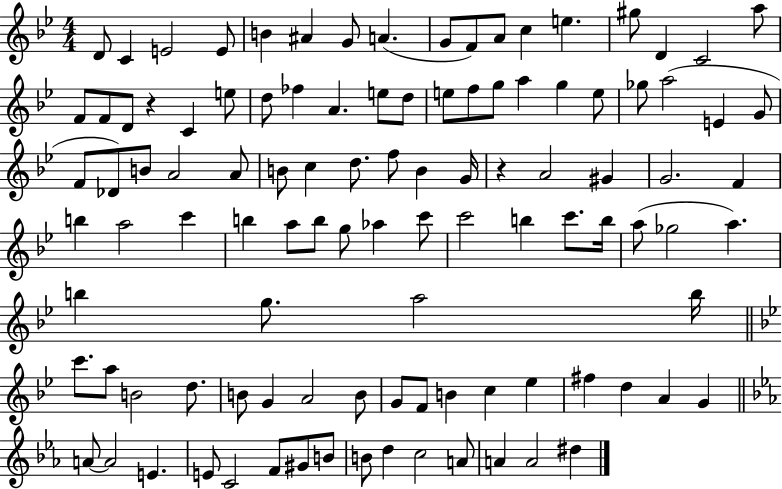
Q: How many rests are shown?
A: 2